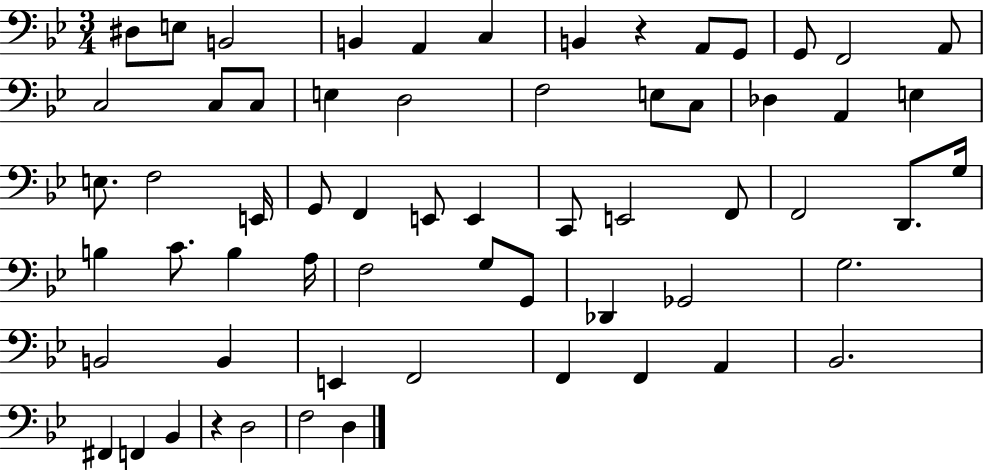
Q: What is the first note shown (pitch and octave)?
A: D#3